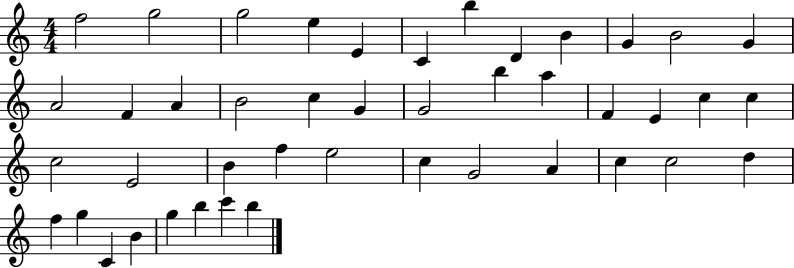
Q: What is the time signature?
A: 4/4